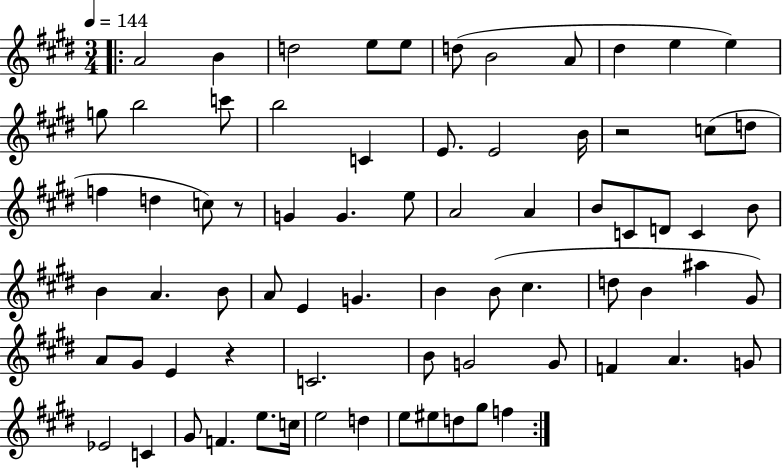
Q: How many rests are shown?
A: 3